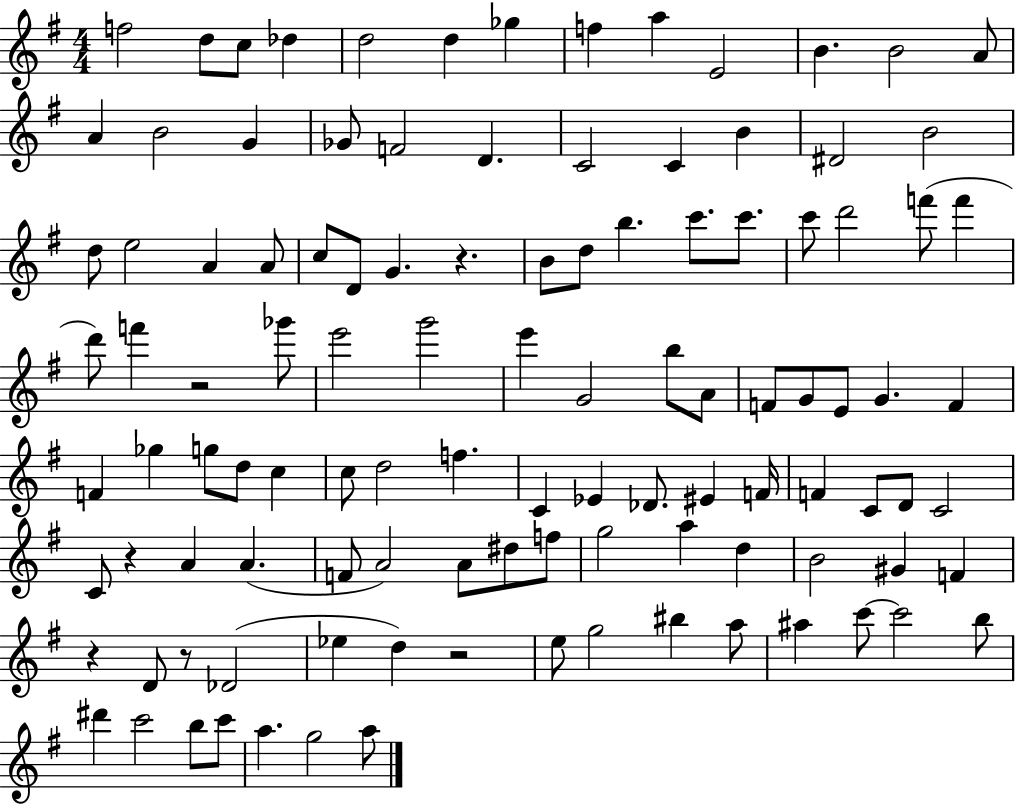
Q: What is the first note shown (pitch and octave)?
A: F5